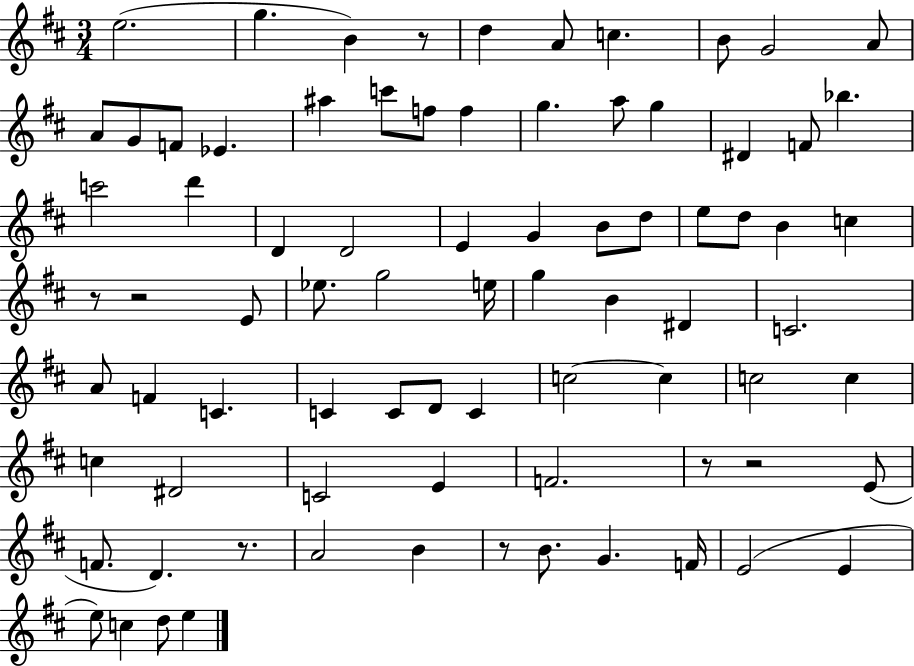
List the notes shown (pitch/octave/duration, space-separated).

E5/h. G5/q. B4/q R/e D5/q A4/e C5/q. B4/e G4/h A4/e A4/e G4/e F4/e Eb4/q. A#5/q C6/e F5/e F5/q G5/q. A5/e G5/q D#4/q F4/e Bb5/q. C6/h D6/q D4/q D4/h E4/q G4/q B4/e D5/e E5/e D5/e B4/q C5/q R/e R/h E4/e Eb5/e. G5/h E5/s G5/q B4/q D#4/q C4/h. A4/e F4/q C4/q. C4/q C4/e D4/e C4/q C5/h C5/q C5/h C5/q C5/q D#4/h C4/h E4/q F4/h. R/e R/h E4/e F4/e. D4/q. R/e. A4/h B4/q R/e B4/e. G4/q. F4/s E4/h E4/q E5/e C5/q D5/e E5/q